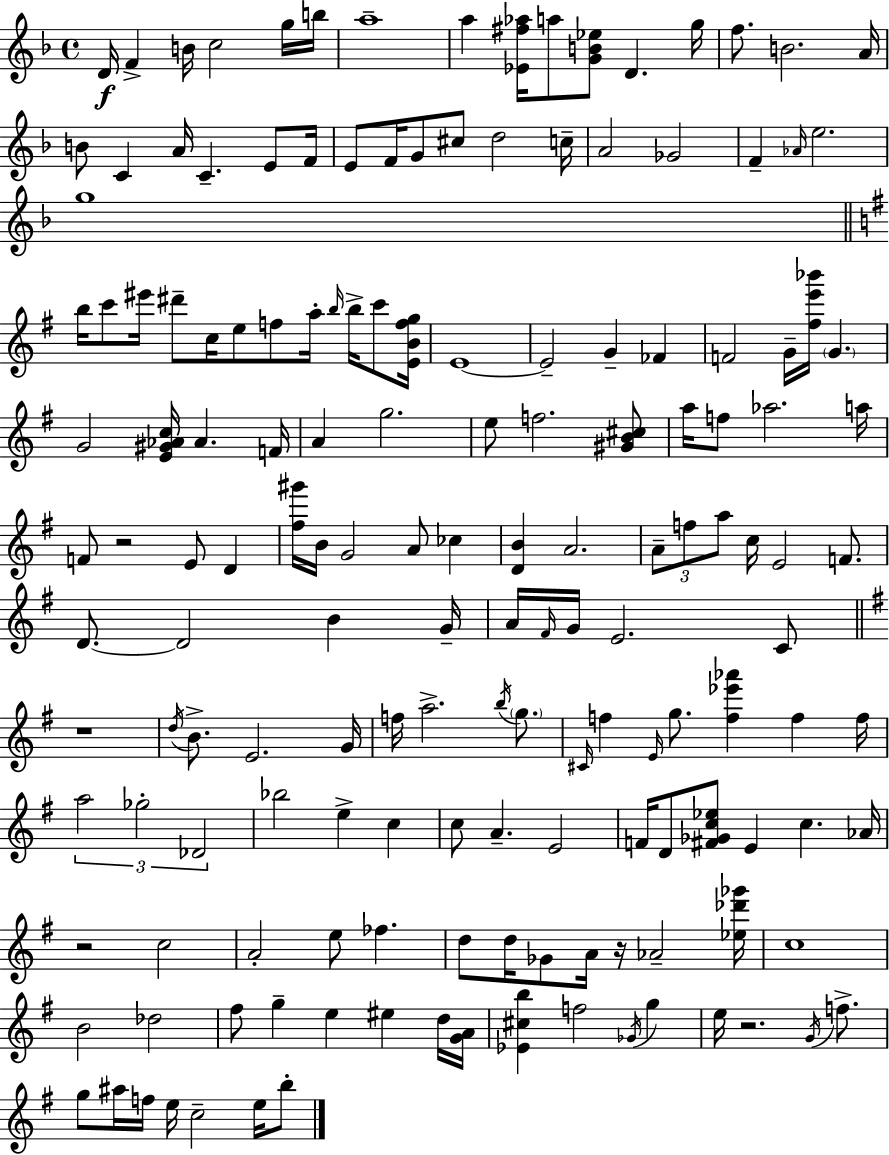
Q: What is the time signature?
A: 4/4